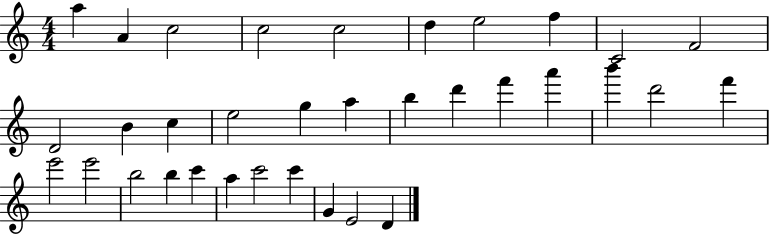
A5/q A4/q C5/h C5/h C5/h D5/q E5/h F5/q C4/h F4/h D4/h B4/q C5/q E5/h G5/q A5/q B5/q D6/q F6/q A6/q B6/q D6/h F6/q E6/h E6/h B5/h B5/q C6/q A5/q C6/h C6/q G4/q E4/h D4/q